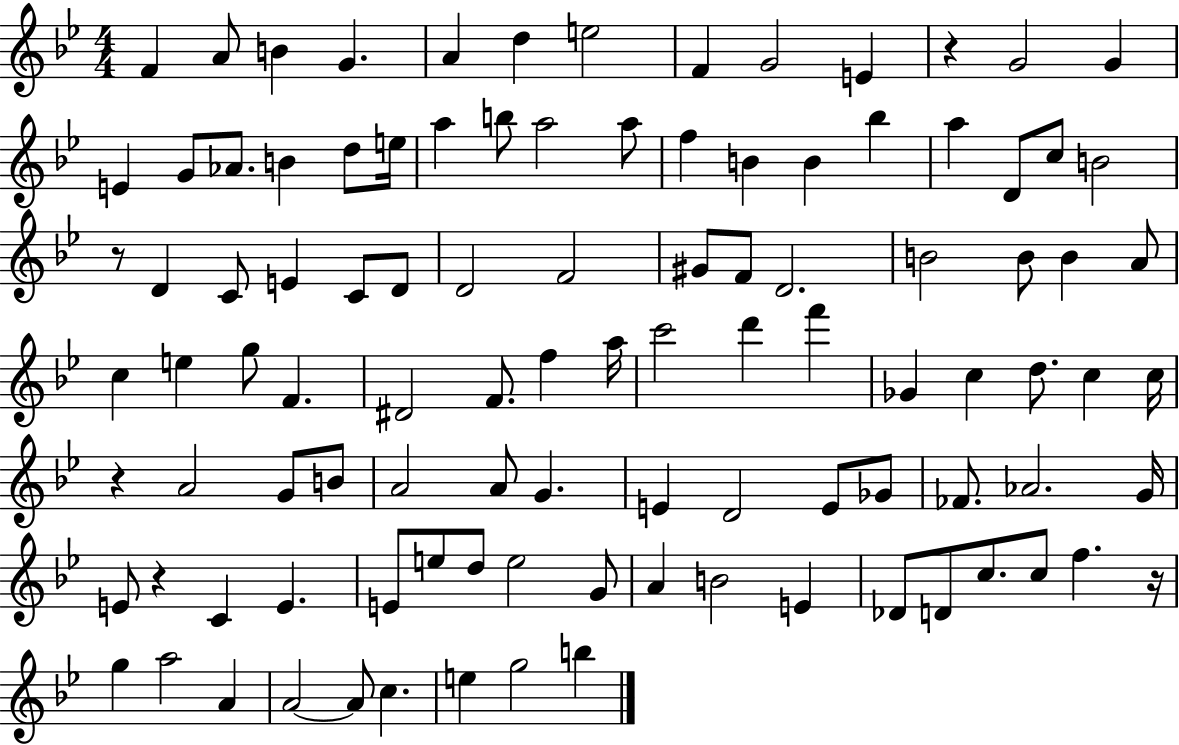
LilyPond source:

{
  \clef treble
  \numericTimeSignature
  \time 4/4
  \key bes \major
  f'4 a'8 b'4 g'4. | a'4 d''4 e''2 | f'4 g'2 e'4 | r4 g'2 g'4 | \break e'4 g'8 aes'8. b'4 d''8 e''16 | a''4 b''8 a''2 a''8 | f''4 b'4 b'4 bes''4 | a''4 d'8 c''8 b'2 | \break r8 d'4 c'8 e'4 c'8 d'8 | d'2 f'2 | gis'8 f'8 d'2. | b'2 b'8 b'4 a'8 | \break c''4 e''4 g''8 f'4. | dis'2 f'8. f''4 a''16 | c'''2 d'''4 f'''4 | ges'4 c''4 d''8. c''4 c''16 | \break r4 a'2 g'8 b'8 | a'2 a'8 g'4. | e'4 d'2 e'8 ges'8 | fes'8. aes'2. g'16 | \break e'8 r4 c'4 e'4. | e'8 e''8 d''8 e''2 g'8 | a'4 b'2 e'4 | des'8 d'8 c''8. c''8 f''4. r16 | \break g''4 a''2 a'4 | a'2~ a'8 c''4. | e''4 g''2 b''4 | \bar "|."
}